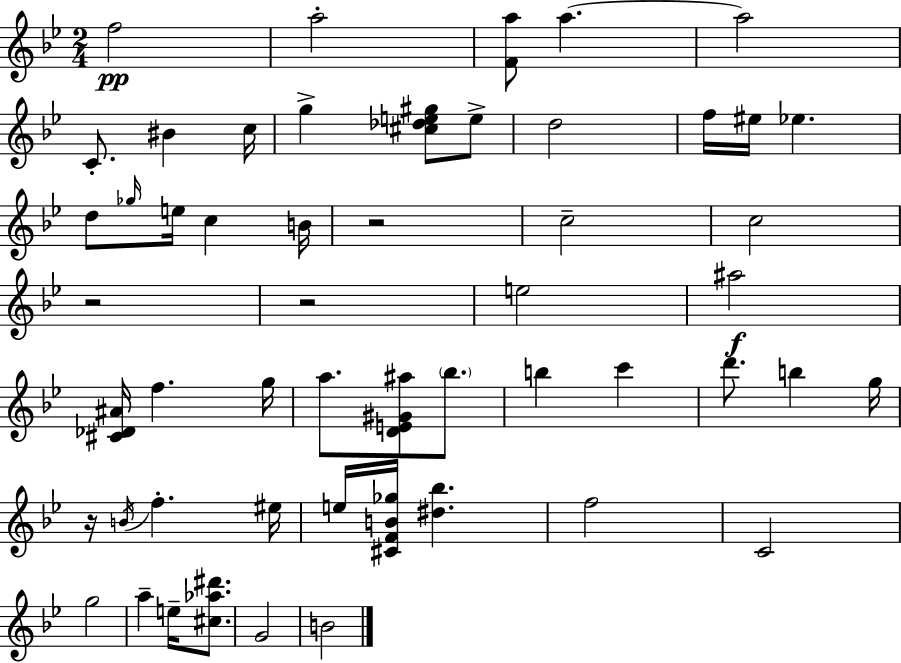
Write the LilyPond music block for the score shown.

{
  \clef treble
  \numericTimeSignature
  \time 2/4
  \key g \minor
  f''2\pp | a''2-. | <f' a''>8 a''4.~ | a''2 | \break c'8.-. bis'4 c''16 | g''4-> <cis'' des'' e'' gis''>8 e''8-> | d''2 | f''16 eis''16 ees''4. | \break d''8 \grace { ges''16 } e''16 c''4 b'16 | r2 | c''2-- | c''2 | \break r2 | r2 | e''2 | ais''2\f | \break <cis' des' ais'>16 f''4. g''16 | a''8. <d' e' gis' ais''>8 \parenthesize bes''8. | b''4 c'''4 | d'''8. b''4 g''16 | \break r16 \acciaccatura { b'16 } f''4.-. eis''16 | e''16 <cis' f' b' ges''>16 <dis'' bes''>4. | f''2 | c'2 | \break g''2 | a''4-- e''16-- <cis'' aes'' dis'''>8. | g'2 | b'2 | \break \bar "|."
}